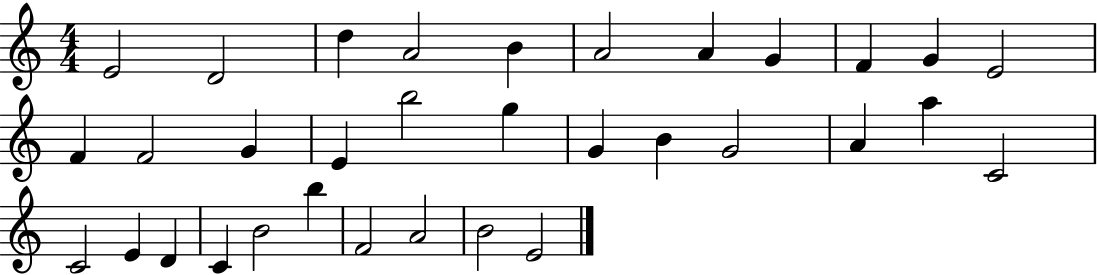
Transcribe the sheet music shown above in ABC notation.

X:1
T:
M:4/4
L:1/8
K:C
E4 D4 | d2 A4 B2 | A4 A2 G2 | F2 G2 E4 |
F2 F4 G2 | E2 b4 g2 | G2 B2 G4 | A2 a2 C4 |
C4 E2 D2 | C2 B4 b2 | F4 A4 | B4 E4 |]